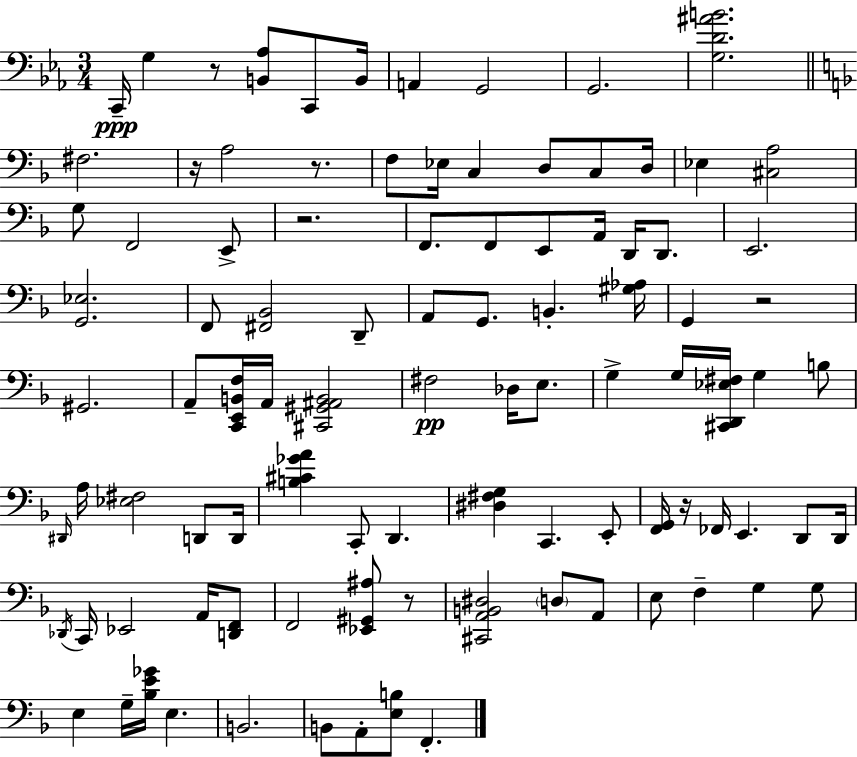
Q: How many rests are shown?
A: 7